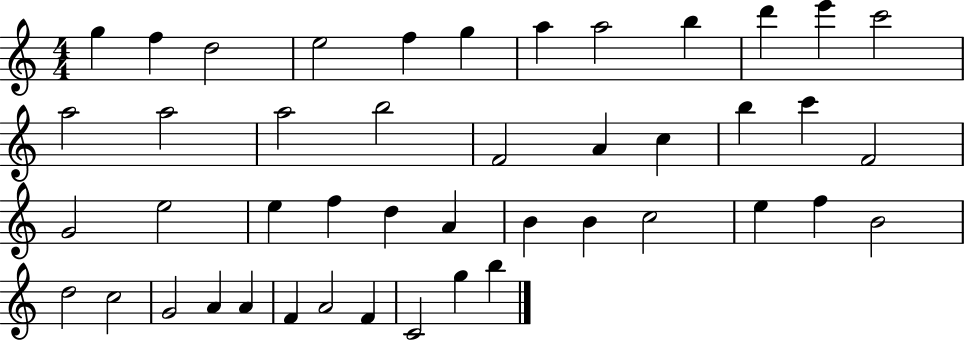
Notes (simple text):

G5/q F5/q D5/h E5/h F5/q G5/q A5/q A5/h B5/q D6/q E6/q C6/h A5/h A5/h A5/h B5/h F4/h A4/q C5/q B5/q C6/q F4/h G4/h E5/h E5/q F5/q D5/q A4/q B4/q B4/q C5/h E5/q F5/q B4/h D5/h C5/h G4/h A4/q A4/q F4/q A4/h F4/q C4/h G5/q B5/q